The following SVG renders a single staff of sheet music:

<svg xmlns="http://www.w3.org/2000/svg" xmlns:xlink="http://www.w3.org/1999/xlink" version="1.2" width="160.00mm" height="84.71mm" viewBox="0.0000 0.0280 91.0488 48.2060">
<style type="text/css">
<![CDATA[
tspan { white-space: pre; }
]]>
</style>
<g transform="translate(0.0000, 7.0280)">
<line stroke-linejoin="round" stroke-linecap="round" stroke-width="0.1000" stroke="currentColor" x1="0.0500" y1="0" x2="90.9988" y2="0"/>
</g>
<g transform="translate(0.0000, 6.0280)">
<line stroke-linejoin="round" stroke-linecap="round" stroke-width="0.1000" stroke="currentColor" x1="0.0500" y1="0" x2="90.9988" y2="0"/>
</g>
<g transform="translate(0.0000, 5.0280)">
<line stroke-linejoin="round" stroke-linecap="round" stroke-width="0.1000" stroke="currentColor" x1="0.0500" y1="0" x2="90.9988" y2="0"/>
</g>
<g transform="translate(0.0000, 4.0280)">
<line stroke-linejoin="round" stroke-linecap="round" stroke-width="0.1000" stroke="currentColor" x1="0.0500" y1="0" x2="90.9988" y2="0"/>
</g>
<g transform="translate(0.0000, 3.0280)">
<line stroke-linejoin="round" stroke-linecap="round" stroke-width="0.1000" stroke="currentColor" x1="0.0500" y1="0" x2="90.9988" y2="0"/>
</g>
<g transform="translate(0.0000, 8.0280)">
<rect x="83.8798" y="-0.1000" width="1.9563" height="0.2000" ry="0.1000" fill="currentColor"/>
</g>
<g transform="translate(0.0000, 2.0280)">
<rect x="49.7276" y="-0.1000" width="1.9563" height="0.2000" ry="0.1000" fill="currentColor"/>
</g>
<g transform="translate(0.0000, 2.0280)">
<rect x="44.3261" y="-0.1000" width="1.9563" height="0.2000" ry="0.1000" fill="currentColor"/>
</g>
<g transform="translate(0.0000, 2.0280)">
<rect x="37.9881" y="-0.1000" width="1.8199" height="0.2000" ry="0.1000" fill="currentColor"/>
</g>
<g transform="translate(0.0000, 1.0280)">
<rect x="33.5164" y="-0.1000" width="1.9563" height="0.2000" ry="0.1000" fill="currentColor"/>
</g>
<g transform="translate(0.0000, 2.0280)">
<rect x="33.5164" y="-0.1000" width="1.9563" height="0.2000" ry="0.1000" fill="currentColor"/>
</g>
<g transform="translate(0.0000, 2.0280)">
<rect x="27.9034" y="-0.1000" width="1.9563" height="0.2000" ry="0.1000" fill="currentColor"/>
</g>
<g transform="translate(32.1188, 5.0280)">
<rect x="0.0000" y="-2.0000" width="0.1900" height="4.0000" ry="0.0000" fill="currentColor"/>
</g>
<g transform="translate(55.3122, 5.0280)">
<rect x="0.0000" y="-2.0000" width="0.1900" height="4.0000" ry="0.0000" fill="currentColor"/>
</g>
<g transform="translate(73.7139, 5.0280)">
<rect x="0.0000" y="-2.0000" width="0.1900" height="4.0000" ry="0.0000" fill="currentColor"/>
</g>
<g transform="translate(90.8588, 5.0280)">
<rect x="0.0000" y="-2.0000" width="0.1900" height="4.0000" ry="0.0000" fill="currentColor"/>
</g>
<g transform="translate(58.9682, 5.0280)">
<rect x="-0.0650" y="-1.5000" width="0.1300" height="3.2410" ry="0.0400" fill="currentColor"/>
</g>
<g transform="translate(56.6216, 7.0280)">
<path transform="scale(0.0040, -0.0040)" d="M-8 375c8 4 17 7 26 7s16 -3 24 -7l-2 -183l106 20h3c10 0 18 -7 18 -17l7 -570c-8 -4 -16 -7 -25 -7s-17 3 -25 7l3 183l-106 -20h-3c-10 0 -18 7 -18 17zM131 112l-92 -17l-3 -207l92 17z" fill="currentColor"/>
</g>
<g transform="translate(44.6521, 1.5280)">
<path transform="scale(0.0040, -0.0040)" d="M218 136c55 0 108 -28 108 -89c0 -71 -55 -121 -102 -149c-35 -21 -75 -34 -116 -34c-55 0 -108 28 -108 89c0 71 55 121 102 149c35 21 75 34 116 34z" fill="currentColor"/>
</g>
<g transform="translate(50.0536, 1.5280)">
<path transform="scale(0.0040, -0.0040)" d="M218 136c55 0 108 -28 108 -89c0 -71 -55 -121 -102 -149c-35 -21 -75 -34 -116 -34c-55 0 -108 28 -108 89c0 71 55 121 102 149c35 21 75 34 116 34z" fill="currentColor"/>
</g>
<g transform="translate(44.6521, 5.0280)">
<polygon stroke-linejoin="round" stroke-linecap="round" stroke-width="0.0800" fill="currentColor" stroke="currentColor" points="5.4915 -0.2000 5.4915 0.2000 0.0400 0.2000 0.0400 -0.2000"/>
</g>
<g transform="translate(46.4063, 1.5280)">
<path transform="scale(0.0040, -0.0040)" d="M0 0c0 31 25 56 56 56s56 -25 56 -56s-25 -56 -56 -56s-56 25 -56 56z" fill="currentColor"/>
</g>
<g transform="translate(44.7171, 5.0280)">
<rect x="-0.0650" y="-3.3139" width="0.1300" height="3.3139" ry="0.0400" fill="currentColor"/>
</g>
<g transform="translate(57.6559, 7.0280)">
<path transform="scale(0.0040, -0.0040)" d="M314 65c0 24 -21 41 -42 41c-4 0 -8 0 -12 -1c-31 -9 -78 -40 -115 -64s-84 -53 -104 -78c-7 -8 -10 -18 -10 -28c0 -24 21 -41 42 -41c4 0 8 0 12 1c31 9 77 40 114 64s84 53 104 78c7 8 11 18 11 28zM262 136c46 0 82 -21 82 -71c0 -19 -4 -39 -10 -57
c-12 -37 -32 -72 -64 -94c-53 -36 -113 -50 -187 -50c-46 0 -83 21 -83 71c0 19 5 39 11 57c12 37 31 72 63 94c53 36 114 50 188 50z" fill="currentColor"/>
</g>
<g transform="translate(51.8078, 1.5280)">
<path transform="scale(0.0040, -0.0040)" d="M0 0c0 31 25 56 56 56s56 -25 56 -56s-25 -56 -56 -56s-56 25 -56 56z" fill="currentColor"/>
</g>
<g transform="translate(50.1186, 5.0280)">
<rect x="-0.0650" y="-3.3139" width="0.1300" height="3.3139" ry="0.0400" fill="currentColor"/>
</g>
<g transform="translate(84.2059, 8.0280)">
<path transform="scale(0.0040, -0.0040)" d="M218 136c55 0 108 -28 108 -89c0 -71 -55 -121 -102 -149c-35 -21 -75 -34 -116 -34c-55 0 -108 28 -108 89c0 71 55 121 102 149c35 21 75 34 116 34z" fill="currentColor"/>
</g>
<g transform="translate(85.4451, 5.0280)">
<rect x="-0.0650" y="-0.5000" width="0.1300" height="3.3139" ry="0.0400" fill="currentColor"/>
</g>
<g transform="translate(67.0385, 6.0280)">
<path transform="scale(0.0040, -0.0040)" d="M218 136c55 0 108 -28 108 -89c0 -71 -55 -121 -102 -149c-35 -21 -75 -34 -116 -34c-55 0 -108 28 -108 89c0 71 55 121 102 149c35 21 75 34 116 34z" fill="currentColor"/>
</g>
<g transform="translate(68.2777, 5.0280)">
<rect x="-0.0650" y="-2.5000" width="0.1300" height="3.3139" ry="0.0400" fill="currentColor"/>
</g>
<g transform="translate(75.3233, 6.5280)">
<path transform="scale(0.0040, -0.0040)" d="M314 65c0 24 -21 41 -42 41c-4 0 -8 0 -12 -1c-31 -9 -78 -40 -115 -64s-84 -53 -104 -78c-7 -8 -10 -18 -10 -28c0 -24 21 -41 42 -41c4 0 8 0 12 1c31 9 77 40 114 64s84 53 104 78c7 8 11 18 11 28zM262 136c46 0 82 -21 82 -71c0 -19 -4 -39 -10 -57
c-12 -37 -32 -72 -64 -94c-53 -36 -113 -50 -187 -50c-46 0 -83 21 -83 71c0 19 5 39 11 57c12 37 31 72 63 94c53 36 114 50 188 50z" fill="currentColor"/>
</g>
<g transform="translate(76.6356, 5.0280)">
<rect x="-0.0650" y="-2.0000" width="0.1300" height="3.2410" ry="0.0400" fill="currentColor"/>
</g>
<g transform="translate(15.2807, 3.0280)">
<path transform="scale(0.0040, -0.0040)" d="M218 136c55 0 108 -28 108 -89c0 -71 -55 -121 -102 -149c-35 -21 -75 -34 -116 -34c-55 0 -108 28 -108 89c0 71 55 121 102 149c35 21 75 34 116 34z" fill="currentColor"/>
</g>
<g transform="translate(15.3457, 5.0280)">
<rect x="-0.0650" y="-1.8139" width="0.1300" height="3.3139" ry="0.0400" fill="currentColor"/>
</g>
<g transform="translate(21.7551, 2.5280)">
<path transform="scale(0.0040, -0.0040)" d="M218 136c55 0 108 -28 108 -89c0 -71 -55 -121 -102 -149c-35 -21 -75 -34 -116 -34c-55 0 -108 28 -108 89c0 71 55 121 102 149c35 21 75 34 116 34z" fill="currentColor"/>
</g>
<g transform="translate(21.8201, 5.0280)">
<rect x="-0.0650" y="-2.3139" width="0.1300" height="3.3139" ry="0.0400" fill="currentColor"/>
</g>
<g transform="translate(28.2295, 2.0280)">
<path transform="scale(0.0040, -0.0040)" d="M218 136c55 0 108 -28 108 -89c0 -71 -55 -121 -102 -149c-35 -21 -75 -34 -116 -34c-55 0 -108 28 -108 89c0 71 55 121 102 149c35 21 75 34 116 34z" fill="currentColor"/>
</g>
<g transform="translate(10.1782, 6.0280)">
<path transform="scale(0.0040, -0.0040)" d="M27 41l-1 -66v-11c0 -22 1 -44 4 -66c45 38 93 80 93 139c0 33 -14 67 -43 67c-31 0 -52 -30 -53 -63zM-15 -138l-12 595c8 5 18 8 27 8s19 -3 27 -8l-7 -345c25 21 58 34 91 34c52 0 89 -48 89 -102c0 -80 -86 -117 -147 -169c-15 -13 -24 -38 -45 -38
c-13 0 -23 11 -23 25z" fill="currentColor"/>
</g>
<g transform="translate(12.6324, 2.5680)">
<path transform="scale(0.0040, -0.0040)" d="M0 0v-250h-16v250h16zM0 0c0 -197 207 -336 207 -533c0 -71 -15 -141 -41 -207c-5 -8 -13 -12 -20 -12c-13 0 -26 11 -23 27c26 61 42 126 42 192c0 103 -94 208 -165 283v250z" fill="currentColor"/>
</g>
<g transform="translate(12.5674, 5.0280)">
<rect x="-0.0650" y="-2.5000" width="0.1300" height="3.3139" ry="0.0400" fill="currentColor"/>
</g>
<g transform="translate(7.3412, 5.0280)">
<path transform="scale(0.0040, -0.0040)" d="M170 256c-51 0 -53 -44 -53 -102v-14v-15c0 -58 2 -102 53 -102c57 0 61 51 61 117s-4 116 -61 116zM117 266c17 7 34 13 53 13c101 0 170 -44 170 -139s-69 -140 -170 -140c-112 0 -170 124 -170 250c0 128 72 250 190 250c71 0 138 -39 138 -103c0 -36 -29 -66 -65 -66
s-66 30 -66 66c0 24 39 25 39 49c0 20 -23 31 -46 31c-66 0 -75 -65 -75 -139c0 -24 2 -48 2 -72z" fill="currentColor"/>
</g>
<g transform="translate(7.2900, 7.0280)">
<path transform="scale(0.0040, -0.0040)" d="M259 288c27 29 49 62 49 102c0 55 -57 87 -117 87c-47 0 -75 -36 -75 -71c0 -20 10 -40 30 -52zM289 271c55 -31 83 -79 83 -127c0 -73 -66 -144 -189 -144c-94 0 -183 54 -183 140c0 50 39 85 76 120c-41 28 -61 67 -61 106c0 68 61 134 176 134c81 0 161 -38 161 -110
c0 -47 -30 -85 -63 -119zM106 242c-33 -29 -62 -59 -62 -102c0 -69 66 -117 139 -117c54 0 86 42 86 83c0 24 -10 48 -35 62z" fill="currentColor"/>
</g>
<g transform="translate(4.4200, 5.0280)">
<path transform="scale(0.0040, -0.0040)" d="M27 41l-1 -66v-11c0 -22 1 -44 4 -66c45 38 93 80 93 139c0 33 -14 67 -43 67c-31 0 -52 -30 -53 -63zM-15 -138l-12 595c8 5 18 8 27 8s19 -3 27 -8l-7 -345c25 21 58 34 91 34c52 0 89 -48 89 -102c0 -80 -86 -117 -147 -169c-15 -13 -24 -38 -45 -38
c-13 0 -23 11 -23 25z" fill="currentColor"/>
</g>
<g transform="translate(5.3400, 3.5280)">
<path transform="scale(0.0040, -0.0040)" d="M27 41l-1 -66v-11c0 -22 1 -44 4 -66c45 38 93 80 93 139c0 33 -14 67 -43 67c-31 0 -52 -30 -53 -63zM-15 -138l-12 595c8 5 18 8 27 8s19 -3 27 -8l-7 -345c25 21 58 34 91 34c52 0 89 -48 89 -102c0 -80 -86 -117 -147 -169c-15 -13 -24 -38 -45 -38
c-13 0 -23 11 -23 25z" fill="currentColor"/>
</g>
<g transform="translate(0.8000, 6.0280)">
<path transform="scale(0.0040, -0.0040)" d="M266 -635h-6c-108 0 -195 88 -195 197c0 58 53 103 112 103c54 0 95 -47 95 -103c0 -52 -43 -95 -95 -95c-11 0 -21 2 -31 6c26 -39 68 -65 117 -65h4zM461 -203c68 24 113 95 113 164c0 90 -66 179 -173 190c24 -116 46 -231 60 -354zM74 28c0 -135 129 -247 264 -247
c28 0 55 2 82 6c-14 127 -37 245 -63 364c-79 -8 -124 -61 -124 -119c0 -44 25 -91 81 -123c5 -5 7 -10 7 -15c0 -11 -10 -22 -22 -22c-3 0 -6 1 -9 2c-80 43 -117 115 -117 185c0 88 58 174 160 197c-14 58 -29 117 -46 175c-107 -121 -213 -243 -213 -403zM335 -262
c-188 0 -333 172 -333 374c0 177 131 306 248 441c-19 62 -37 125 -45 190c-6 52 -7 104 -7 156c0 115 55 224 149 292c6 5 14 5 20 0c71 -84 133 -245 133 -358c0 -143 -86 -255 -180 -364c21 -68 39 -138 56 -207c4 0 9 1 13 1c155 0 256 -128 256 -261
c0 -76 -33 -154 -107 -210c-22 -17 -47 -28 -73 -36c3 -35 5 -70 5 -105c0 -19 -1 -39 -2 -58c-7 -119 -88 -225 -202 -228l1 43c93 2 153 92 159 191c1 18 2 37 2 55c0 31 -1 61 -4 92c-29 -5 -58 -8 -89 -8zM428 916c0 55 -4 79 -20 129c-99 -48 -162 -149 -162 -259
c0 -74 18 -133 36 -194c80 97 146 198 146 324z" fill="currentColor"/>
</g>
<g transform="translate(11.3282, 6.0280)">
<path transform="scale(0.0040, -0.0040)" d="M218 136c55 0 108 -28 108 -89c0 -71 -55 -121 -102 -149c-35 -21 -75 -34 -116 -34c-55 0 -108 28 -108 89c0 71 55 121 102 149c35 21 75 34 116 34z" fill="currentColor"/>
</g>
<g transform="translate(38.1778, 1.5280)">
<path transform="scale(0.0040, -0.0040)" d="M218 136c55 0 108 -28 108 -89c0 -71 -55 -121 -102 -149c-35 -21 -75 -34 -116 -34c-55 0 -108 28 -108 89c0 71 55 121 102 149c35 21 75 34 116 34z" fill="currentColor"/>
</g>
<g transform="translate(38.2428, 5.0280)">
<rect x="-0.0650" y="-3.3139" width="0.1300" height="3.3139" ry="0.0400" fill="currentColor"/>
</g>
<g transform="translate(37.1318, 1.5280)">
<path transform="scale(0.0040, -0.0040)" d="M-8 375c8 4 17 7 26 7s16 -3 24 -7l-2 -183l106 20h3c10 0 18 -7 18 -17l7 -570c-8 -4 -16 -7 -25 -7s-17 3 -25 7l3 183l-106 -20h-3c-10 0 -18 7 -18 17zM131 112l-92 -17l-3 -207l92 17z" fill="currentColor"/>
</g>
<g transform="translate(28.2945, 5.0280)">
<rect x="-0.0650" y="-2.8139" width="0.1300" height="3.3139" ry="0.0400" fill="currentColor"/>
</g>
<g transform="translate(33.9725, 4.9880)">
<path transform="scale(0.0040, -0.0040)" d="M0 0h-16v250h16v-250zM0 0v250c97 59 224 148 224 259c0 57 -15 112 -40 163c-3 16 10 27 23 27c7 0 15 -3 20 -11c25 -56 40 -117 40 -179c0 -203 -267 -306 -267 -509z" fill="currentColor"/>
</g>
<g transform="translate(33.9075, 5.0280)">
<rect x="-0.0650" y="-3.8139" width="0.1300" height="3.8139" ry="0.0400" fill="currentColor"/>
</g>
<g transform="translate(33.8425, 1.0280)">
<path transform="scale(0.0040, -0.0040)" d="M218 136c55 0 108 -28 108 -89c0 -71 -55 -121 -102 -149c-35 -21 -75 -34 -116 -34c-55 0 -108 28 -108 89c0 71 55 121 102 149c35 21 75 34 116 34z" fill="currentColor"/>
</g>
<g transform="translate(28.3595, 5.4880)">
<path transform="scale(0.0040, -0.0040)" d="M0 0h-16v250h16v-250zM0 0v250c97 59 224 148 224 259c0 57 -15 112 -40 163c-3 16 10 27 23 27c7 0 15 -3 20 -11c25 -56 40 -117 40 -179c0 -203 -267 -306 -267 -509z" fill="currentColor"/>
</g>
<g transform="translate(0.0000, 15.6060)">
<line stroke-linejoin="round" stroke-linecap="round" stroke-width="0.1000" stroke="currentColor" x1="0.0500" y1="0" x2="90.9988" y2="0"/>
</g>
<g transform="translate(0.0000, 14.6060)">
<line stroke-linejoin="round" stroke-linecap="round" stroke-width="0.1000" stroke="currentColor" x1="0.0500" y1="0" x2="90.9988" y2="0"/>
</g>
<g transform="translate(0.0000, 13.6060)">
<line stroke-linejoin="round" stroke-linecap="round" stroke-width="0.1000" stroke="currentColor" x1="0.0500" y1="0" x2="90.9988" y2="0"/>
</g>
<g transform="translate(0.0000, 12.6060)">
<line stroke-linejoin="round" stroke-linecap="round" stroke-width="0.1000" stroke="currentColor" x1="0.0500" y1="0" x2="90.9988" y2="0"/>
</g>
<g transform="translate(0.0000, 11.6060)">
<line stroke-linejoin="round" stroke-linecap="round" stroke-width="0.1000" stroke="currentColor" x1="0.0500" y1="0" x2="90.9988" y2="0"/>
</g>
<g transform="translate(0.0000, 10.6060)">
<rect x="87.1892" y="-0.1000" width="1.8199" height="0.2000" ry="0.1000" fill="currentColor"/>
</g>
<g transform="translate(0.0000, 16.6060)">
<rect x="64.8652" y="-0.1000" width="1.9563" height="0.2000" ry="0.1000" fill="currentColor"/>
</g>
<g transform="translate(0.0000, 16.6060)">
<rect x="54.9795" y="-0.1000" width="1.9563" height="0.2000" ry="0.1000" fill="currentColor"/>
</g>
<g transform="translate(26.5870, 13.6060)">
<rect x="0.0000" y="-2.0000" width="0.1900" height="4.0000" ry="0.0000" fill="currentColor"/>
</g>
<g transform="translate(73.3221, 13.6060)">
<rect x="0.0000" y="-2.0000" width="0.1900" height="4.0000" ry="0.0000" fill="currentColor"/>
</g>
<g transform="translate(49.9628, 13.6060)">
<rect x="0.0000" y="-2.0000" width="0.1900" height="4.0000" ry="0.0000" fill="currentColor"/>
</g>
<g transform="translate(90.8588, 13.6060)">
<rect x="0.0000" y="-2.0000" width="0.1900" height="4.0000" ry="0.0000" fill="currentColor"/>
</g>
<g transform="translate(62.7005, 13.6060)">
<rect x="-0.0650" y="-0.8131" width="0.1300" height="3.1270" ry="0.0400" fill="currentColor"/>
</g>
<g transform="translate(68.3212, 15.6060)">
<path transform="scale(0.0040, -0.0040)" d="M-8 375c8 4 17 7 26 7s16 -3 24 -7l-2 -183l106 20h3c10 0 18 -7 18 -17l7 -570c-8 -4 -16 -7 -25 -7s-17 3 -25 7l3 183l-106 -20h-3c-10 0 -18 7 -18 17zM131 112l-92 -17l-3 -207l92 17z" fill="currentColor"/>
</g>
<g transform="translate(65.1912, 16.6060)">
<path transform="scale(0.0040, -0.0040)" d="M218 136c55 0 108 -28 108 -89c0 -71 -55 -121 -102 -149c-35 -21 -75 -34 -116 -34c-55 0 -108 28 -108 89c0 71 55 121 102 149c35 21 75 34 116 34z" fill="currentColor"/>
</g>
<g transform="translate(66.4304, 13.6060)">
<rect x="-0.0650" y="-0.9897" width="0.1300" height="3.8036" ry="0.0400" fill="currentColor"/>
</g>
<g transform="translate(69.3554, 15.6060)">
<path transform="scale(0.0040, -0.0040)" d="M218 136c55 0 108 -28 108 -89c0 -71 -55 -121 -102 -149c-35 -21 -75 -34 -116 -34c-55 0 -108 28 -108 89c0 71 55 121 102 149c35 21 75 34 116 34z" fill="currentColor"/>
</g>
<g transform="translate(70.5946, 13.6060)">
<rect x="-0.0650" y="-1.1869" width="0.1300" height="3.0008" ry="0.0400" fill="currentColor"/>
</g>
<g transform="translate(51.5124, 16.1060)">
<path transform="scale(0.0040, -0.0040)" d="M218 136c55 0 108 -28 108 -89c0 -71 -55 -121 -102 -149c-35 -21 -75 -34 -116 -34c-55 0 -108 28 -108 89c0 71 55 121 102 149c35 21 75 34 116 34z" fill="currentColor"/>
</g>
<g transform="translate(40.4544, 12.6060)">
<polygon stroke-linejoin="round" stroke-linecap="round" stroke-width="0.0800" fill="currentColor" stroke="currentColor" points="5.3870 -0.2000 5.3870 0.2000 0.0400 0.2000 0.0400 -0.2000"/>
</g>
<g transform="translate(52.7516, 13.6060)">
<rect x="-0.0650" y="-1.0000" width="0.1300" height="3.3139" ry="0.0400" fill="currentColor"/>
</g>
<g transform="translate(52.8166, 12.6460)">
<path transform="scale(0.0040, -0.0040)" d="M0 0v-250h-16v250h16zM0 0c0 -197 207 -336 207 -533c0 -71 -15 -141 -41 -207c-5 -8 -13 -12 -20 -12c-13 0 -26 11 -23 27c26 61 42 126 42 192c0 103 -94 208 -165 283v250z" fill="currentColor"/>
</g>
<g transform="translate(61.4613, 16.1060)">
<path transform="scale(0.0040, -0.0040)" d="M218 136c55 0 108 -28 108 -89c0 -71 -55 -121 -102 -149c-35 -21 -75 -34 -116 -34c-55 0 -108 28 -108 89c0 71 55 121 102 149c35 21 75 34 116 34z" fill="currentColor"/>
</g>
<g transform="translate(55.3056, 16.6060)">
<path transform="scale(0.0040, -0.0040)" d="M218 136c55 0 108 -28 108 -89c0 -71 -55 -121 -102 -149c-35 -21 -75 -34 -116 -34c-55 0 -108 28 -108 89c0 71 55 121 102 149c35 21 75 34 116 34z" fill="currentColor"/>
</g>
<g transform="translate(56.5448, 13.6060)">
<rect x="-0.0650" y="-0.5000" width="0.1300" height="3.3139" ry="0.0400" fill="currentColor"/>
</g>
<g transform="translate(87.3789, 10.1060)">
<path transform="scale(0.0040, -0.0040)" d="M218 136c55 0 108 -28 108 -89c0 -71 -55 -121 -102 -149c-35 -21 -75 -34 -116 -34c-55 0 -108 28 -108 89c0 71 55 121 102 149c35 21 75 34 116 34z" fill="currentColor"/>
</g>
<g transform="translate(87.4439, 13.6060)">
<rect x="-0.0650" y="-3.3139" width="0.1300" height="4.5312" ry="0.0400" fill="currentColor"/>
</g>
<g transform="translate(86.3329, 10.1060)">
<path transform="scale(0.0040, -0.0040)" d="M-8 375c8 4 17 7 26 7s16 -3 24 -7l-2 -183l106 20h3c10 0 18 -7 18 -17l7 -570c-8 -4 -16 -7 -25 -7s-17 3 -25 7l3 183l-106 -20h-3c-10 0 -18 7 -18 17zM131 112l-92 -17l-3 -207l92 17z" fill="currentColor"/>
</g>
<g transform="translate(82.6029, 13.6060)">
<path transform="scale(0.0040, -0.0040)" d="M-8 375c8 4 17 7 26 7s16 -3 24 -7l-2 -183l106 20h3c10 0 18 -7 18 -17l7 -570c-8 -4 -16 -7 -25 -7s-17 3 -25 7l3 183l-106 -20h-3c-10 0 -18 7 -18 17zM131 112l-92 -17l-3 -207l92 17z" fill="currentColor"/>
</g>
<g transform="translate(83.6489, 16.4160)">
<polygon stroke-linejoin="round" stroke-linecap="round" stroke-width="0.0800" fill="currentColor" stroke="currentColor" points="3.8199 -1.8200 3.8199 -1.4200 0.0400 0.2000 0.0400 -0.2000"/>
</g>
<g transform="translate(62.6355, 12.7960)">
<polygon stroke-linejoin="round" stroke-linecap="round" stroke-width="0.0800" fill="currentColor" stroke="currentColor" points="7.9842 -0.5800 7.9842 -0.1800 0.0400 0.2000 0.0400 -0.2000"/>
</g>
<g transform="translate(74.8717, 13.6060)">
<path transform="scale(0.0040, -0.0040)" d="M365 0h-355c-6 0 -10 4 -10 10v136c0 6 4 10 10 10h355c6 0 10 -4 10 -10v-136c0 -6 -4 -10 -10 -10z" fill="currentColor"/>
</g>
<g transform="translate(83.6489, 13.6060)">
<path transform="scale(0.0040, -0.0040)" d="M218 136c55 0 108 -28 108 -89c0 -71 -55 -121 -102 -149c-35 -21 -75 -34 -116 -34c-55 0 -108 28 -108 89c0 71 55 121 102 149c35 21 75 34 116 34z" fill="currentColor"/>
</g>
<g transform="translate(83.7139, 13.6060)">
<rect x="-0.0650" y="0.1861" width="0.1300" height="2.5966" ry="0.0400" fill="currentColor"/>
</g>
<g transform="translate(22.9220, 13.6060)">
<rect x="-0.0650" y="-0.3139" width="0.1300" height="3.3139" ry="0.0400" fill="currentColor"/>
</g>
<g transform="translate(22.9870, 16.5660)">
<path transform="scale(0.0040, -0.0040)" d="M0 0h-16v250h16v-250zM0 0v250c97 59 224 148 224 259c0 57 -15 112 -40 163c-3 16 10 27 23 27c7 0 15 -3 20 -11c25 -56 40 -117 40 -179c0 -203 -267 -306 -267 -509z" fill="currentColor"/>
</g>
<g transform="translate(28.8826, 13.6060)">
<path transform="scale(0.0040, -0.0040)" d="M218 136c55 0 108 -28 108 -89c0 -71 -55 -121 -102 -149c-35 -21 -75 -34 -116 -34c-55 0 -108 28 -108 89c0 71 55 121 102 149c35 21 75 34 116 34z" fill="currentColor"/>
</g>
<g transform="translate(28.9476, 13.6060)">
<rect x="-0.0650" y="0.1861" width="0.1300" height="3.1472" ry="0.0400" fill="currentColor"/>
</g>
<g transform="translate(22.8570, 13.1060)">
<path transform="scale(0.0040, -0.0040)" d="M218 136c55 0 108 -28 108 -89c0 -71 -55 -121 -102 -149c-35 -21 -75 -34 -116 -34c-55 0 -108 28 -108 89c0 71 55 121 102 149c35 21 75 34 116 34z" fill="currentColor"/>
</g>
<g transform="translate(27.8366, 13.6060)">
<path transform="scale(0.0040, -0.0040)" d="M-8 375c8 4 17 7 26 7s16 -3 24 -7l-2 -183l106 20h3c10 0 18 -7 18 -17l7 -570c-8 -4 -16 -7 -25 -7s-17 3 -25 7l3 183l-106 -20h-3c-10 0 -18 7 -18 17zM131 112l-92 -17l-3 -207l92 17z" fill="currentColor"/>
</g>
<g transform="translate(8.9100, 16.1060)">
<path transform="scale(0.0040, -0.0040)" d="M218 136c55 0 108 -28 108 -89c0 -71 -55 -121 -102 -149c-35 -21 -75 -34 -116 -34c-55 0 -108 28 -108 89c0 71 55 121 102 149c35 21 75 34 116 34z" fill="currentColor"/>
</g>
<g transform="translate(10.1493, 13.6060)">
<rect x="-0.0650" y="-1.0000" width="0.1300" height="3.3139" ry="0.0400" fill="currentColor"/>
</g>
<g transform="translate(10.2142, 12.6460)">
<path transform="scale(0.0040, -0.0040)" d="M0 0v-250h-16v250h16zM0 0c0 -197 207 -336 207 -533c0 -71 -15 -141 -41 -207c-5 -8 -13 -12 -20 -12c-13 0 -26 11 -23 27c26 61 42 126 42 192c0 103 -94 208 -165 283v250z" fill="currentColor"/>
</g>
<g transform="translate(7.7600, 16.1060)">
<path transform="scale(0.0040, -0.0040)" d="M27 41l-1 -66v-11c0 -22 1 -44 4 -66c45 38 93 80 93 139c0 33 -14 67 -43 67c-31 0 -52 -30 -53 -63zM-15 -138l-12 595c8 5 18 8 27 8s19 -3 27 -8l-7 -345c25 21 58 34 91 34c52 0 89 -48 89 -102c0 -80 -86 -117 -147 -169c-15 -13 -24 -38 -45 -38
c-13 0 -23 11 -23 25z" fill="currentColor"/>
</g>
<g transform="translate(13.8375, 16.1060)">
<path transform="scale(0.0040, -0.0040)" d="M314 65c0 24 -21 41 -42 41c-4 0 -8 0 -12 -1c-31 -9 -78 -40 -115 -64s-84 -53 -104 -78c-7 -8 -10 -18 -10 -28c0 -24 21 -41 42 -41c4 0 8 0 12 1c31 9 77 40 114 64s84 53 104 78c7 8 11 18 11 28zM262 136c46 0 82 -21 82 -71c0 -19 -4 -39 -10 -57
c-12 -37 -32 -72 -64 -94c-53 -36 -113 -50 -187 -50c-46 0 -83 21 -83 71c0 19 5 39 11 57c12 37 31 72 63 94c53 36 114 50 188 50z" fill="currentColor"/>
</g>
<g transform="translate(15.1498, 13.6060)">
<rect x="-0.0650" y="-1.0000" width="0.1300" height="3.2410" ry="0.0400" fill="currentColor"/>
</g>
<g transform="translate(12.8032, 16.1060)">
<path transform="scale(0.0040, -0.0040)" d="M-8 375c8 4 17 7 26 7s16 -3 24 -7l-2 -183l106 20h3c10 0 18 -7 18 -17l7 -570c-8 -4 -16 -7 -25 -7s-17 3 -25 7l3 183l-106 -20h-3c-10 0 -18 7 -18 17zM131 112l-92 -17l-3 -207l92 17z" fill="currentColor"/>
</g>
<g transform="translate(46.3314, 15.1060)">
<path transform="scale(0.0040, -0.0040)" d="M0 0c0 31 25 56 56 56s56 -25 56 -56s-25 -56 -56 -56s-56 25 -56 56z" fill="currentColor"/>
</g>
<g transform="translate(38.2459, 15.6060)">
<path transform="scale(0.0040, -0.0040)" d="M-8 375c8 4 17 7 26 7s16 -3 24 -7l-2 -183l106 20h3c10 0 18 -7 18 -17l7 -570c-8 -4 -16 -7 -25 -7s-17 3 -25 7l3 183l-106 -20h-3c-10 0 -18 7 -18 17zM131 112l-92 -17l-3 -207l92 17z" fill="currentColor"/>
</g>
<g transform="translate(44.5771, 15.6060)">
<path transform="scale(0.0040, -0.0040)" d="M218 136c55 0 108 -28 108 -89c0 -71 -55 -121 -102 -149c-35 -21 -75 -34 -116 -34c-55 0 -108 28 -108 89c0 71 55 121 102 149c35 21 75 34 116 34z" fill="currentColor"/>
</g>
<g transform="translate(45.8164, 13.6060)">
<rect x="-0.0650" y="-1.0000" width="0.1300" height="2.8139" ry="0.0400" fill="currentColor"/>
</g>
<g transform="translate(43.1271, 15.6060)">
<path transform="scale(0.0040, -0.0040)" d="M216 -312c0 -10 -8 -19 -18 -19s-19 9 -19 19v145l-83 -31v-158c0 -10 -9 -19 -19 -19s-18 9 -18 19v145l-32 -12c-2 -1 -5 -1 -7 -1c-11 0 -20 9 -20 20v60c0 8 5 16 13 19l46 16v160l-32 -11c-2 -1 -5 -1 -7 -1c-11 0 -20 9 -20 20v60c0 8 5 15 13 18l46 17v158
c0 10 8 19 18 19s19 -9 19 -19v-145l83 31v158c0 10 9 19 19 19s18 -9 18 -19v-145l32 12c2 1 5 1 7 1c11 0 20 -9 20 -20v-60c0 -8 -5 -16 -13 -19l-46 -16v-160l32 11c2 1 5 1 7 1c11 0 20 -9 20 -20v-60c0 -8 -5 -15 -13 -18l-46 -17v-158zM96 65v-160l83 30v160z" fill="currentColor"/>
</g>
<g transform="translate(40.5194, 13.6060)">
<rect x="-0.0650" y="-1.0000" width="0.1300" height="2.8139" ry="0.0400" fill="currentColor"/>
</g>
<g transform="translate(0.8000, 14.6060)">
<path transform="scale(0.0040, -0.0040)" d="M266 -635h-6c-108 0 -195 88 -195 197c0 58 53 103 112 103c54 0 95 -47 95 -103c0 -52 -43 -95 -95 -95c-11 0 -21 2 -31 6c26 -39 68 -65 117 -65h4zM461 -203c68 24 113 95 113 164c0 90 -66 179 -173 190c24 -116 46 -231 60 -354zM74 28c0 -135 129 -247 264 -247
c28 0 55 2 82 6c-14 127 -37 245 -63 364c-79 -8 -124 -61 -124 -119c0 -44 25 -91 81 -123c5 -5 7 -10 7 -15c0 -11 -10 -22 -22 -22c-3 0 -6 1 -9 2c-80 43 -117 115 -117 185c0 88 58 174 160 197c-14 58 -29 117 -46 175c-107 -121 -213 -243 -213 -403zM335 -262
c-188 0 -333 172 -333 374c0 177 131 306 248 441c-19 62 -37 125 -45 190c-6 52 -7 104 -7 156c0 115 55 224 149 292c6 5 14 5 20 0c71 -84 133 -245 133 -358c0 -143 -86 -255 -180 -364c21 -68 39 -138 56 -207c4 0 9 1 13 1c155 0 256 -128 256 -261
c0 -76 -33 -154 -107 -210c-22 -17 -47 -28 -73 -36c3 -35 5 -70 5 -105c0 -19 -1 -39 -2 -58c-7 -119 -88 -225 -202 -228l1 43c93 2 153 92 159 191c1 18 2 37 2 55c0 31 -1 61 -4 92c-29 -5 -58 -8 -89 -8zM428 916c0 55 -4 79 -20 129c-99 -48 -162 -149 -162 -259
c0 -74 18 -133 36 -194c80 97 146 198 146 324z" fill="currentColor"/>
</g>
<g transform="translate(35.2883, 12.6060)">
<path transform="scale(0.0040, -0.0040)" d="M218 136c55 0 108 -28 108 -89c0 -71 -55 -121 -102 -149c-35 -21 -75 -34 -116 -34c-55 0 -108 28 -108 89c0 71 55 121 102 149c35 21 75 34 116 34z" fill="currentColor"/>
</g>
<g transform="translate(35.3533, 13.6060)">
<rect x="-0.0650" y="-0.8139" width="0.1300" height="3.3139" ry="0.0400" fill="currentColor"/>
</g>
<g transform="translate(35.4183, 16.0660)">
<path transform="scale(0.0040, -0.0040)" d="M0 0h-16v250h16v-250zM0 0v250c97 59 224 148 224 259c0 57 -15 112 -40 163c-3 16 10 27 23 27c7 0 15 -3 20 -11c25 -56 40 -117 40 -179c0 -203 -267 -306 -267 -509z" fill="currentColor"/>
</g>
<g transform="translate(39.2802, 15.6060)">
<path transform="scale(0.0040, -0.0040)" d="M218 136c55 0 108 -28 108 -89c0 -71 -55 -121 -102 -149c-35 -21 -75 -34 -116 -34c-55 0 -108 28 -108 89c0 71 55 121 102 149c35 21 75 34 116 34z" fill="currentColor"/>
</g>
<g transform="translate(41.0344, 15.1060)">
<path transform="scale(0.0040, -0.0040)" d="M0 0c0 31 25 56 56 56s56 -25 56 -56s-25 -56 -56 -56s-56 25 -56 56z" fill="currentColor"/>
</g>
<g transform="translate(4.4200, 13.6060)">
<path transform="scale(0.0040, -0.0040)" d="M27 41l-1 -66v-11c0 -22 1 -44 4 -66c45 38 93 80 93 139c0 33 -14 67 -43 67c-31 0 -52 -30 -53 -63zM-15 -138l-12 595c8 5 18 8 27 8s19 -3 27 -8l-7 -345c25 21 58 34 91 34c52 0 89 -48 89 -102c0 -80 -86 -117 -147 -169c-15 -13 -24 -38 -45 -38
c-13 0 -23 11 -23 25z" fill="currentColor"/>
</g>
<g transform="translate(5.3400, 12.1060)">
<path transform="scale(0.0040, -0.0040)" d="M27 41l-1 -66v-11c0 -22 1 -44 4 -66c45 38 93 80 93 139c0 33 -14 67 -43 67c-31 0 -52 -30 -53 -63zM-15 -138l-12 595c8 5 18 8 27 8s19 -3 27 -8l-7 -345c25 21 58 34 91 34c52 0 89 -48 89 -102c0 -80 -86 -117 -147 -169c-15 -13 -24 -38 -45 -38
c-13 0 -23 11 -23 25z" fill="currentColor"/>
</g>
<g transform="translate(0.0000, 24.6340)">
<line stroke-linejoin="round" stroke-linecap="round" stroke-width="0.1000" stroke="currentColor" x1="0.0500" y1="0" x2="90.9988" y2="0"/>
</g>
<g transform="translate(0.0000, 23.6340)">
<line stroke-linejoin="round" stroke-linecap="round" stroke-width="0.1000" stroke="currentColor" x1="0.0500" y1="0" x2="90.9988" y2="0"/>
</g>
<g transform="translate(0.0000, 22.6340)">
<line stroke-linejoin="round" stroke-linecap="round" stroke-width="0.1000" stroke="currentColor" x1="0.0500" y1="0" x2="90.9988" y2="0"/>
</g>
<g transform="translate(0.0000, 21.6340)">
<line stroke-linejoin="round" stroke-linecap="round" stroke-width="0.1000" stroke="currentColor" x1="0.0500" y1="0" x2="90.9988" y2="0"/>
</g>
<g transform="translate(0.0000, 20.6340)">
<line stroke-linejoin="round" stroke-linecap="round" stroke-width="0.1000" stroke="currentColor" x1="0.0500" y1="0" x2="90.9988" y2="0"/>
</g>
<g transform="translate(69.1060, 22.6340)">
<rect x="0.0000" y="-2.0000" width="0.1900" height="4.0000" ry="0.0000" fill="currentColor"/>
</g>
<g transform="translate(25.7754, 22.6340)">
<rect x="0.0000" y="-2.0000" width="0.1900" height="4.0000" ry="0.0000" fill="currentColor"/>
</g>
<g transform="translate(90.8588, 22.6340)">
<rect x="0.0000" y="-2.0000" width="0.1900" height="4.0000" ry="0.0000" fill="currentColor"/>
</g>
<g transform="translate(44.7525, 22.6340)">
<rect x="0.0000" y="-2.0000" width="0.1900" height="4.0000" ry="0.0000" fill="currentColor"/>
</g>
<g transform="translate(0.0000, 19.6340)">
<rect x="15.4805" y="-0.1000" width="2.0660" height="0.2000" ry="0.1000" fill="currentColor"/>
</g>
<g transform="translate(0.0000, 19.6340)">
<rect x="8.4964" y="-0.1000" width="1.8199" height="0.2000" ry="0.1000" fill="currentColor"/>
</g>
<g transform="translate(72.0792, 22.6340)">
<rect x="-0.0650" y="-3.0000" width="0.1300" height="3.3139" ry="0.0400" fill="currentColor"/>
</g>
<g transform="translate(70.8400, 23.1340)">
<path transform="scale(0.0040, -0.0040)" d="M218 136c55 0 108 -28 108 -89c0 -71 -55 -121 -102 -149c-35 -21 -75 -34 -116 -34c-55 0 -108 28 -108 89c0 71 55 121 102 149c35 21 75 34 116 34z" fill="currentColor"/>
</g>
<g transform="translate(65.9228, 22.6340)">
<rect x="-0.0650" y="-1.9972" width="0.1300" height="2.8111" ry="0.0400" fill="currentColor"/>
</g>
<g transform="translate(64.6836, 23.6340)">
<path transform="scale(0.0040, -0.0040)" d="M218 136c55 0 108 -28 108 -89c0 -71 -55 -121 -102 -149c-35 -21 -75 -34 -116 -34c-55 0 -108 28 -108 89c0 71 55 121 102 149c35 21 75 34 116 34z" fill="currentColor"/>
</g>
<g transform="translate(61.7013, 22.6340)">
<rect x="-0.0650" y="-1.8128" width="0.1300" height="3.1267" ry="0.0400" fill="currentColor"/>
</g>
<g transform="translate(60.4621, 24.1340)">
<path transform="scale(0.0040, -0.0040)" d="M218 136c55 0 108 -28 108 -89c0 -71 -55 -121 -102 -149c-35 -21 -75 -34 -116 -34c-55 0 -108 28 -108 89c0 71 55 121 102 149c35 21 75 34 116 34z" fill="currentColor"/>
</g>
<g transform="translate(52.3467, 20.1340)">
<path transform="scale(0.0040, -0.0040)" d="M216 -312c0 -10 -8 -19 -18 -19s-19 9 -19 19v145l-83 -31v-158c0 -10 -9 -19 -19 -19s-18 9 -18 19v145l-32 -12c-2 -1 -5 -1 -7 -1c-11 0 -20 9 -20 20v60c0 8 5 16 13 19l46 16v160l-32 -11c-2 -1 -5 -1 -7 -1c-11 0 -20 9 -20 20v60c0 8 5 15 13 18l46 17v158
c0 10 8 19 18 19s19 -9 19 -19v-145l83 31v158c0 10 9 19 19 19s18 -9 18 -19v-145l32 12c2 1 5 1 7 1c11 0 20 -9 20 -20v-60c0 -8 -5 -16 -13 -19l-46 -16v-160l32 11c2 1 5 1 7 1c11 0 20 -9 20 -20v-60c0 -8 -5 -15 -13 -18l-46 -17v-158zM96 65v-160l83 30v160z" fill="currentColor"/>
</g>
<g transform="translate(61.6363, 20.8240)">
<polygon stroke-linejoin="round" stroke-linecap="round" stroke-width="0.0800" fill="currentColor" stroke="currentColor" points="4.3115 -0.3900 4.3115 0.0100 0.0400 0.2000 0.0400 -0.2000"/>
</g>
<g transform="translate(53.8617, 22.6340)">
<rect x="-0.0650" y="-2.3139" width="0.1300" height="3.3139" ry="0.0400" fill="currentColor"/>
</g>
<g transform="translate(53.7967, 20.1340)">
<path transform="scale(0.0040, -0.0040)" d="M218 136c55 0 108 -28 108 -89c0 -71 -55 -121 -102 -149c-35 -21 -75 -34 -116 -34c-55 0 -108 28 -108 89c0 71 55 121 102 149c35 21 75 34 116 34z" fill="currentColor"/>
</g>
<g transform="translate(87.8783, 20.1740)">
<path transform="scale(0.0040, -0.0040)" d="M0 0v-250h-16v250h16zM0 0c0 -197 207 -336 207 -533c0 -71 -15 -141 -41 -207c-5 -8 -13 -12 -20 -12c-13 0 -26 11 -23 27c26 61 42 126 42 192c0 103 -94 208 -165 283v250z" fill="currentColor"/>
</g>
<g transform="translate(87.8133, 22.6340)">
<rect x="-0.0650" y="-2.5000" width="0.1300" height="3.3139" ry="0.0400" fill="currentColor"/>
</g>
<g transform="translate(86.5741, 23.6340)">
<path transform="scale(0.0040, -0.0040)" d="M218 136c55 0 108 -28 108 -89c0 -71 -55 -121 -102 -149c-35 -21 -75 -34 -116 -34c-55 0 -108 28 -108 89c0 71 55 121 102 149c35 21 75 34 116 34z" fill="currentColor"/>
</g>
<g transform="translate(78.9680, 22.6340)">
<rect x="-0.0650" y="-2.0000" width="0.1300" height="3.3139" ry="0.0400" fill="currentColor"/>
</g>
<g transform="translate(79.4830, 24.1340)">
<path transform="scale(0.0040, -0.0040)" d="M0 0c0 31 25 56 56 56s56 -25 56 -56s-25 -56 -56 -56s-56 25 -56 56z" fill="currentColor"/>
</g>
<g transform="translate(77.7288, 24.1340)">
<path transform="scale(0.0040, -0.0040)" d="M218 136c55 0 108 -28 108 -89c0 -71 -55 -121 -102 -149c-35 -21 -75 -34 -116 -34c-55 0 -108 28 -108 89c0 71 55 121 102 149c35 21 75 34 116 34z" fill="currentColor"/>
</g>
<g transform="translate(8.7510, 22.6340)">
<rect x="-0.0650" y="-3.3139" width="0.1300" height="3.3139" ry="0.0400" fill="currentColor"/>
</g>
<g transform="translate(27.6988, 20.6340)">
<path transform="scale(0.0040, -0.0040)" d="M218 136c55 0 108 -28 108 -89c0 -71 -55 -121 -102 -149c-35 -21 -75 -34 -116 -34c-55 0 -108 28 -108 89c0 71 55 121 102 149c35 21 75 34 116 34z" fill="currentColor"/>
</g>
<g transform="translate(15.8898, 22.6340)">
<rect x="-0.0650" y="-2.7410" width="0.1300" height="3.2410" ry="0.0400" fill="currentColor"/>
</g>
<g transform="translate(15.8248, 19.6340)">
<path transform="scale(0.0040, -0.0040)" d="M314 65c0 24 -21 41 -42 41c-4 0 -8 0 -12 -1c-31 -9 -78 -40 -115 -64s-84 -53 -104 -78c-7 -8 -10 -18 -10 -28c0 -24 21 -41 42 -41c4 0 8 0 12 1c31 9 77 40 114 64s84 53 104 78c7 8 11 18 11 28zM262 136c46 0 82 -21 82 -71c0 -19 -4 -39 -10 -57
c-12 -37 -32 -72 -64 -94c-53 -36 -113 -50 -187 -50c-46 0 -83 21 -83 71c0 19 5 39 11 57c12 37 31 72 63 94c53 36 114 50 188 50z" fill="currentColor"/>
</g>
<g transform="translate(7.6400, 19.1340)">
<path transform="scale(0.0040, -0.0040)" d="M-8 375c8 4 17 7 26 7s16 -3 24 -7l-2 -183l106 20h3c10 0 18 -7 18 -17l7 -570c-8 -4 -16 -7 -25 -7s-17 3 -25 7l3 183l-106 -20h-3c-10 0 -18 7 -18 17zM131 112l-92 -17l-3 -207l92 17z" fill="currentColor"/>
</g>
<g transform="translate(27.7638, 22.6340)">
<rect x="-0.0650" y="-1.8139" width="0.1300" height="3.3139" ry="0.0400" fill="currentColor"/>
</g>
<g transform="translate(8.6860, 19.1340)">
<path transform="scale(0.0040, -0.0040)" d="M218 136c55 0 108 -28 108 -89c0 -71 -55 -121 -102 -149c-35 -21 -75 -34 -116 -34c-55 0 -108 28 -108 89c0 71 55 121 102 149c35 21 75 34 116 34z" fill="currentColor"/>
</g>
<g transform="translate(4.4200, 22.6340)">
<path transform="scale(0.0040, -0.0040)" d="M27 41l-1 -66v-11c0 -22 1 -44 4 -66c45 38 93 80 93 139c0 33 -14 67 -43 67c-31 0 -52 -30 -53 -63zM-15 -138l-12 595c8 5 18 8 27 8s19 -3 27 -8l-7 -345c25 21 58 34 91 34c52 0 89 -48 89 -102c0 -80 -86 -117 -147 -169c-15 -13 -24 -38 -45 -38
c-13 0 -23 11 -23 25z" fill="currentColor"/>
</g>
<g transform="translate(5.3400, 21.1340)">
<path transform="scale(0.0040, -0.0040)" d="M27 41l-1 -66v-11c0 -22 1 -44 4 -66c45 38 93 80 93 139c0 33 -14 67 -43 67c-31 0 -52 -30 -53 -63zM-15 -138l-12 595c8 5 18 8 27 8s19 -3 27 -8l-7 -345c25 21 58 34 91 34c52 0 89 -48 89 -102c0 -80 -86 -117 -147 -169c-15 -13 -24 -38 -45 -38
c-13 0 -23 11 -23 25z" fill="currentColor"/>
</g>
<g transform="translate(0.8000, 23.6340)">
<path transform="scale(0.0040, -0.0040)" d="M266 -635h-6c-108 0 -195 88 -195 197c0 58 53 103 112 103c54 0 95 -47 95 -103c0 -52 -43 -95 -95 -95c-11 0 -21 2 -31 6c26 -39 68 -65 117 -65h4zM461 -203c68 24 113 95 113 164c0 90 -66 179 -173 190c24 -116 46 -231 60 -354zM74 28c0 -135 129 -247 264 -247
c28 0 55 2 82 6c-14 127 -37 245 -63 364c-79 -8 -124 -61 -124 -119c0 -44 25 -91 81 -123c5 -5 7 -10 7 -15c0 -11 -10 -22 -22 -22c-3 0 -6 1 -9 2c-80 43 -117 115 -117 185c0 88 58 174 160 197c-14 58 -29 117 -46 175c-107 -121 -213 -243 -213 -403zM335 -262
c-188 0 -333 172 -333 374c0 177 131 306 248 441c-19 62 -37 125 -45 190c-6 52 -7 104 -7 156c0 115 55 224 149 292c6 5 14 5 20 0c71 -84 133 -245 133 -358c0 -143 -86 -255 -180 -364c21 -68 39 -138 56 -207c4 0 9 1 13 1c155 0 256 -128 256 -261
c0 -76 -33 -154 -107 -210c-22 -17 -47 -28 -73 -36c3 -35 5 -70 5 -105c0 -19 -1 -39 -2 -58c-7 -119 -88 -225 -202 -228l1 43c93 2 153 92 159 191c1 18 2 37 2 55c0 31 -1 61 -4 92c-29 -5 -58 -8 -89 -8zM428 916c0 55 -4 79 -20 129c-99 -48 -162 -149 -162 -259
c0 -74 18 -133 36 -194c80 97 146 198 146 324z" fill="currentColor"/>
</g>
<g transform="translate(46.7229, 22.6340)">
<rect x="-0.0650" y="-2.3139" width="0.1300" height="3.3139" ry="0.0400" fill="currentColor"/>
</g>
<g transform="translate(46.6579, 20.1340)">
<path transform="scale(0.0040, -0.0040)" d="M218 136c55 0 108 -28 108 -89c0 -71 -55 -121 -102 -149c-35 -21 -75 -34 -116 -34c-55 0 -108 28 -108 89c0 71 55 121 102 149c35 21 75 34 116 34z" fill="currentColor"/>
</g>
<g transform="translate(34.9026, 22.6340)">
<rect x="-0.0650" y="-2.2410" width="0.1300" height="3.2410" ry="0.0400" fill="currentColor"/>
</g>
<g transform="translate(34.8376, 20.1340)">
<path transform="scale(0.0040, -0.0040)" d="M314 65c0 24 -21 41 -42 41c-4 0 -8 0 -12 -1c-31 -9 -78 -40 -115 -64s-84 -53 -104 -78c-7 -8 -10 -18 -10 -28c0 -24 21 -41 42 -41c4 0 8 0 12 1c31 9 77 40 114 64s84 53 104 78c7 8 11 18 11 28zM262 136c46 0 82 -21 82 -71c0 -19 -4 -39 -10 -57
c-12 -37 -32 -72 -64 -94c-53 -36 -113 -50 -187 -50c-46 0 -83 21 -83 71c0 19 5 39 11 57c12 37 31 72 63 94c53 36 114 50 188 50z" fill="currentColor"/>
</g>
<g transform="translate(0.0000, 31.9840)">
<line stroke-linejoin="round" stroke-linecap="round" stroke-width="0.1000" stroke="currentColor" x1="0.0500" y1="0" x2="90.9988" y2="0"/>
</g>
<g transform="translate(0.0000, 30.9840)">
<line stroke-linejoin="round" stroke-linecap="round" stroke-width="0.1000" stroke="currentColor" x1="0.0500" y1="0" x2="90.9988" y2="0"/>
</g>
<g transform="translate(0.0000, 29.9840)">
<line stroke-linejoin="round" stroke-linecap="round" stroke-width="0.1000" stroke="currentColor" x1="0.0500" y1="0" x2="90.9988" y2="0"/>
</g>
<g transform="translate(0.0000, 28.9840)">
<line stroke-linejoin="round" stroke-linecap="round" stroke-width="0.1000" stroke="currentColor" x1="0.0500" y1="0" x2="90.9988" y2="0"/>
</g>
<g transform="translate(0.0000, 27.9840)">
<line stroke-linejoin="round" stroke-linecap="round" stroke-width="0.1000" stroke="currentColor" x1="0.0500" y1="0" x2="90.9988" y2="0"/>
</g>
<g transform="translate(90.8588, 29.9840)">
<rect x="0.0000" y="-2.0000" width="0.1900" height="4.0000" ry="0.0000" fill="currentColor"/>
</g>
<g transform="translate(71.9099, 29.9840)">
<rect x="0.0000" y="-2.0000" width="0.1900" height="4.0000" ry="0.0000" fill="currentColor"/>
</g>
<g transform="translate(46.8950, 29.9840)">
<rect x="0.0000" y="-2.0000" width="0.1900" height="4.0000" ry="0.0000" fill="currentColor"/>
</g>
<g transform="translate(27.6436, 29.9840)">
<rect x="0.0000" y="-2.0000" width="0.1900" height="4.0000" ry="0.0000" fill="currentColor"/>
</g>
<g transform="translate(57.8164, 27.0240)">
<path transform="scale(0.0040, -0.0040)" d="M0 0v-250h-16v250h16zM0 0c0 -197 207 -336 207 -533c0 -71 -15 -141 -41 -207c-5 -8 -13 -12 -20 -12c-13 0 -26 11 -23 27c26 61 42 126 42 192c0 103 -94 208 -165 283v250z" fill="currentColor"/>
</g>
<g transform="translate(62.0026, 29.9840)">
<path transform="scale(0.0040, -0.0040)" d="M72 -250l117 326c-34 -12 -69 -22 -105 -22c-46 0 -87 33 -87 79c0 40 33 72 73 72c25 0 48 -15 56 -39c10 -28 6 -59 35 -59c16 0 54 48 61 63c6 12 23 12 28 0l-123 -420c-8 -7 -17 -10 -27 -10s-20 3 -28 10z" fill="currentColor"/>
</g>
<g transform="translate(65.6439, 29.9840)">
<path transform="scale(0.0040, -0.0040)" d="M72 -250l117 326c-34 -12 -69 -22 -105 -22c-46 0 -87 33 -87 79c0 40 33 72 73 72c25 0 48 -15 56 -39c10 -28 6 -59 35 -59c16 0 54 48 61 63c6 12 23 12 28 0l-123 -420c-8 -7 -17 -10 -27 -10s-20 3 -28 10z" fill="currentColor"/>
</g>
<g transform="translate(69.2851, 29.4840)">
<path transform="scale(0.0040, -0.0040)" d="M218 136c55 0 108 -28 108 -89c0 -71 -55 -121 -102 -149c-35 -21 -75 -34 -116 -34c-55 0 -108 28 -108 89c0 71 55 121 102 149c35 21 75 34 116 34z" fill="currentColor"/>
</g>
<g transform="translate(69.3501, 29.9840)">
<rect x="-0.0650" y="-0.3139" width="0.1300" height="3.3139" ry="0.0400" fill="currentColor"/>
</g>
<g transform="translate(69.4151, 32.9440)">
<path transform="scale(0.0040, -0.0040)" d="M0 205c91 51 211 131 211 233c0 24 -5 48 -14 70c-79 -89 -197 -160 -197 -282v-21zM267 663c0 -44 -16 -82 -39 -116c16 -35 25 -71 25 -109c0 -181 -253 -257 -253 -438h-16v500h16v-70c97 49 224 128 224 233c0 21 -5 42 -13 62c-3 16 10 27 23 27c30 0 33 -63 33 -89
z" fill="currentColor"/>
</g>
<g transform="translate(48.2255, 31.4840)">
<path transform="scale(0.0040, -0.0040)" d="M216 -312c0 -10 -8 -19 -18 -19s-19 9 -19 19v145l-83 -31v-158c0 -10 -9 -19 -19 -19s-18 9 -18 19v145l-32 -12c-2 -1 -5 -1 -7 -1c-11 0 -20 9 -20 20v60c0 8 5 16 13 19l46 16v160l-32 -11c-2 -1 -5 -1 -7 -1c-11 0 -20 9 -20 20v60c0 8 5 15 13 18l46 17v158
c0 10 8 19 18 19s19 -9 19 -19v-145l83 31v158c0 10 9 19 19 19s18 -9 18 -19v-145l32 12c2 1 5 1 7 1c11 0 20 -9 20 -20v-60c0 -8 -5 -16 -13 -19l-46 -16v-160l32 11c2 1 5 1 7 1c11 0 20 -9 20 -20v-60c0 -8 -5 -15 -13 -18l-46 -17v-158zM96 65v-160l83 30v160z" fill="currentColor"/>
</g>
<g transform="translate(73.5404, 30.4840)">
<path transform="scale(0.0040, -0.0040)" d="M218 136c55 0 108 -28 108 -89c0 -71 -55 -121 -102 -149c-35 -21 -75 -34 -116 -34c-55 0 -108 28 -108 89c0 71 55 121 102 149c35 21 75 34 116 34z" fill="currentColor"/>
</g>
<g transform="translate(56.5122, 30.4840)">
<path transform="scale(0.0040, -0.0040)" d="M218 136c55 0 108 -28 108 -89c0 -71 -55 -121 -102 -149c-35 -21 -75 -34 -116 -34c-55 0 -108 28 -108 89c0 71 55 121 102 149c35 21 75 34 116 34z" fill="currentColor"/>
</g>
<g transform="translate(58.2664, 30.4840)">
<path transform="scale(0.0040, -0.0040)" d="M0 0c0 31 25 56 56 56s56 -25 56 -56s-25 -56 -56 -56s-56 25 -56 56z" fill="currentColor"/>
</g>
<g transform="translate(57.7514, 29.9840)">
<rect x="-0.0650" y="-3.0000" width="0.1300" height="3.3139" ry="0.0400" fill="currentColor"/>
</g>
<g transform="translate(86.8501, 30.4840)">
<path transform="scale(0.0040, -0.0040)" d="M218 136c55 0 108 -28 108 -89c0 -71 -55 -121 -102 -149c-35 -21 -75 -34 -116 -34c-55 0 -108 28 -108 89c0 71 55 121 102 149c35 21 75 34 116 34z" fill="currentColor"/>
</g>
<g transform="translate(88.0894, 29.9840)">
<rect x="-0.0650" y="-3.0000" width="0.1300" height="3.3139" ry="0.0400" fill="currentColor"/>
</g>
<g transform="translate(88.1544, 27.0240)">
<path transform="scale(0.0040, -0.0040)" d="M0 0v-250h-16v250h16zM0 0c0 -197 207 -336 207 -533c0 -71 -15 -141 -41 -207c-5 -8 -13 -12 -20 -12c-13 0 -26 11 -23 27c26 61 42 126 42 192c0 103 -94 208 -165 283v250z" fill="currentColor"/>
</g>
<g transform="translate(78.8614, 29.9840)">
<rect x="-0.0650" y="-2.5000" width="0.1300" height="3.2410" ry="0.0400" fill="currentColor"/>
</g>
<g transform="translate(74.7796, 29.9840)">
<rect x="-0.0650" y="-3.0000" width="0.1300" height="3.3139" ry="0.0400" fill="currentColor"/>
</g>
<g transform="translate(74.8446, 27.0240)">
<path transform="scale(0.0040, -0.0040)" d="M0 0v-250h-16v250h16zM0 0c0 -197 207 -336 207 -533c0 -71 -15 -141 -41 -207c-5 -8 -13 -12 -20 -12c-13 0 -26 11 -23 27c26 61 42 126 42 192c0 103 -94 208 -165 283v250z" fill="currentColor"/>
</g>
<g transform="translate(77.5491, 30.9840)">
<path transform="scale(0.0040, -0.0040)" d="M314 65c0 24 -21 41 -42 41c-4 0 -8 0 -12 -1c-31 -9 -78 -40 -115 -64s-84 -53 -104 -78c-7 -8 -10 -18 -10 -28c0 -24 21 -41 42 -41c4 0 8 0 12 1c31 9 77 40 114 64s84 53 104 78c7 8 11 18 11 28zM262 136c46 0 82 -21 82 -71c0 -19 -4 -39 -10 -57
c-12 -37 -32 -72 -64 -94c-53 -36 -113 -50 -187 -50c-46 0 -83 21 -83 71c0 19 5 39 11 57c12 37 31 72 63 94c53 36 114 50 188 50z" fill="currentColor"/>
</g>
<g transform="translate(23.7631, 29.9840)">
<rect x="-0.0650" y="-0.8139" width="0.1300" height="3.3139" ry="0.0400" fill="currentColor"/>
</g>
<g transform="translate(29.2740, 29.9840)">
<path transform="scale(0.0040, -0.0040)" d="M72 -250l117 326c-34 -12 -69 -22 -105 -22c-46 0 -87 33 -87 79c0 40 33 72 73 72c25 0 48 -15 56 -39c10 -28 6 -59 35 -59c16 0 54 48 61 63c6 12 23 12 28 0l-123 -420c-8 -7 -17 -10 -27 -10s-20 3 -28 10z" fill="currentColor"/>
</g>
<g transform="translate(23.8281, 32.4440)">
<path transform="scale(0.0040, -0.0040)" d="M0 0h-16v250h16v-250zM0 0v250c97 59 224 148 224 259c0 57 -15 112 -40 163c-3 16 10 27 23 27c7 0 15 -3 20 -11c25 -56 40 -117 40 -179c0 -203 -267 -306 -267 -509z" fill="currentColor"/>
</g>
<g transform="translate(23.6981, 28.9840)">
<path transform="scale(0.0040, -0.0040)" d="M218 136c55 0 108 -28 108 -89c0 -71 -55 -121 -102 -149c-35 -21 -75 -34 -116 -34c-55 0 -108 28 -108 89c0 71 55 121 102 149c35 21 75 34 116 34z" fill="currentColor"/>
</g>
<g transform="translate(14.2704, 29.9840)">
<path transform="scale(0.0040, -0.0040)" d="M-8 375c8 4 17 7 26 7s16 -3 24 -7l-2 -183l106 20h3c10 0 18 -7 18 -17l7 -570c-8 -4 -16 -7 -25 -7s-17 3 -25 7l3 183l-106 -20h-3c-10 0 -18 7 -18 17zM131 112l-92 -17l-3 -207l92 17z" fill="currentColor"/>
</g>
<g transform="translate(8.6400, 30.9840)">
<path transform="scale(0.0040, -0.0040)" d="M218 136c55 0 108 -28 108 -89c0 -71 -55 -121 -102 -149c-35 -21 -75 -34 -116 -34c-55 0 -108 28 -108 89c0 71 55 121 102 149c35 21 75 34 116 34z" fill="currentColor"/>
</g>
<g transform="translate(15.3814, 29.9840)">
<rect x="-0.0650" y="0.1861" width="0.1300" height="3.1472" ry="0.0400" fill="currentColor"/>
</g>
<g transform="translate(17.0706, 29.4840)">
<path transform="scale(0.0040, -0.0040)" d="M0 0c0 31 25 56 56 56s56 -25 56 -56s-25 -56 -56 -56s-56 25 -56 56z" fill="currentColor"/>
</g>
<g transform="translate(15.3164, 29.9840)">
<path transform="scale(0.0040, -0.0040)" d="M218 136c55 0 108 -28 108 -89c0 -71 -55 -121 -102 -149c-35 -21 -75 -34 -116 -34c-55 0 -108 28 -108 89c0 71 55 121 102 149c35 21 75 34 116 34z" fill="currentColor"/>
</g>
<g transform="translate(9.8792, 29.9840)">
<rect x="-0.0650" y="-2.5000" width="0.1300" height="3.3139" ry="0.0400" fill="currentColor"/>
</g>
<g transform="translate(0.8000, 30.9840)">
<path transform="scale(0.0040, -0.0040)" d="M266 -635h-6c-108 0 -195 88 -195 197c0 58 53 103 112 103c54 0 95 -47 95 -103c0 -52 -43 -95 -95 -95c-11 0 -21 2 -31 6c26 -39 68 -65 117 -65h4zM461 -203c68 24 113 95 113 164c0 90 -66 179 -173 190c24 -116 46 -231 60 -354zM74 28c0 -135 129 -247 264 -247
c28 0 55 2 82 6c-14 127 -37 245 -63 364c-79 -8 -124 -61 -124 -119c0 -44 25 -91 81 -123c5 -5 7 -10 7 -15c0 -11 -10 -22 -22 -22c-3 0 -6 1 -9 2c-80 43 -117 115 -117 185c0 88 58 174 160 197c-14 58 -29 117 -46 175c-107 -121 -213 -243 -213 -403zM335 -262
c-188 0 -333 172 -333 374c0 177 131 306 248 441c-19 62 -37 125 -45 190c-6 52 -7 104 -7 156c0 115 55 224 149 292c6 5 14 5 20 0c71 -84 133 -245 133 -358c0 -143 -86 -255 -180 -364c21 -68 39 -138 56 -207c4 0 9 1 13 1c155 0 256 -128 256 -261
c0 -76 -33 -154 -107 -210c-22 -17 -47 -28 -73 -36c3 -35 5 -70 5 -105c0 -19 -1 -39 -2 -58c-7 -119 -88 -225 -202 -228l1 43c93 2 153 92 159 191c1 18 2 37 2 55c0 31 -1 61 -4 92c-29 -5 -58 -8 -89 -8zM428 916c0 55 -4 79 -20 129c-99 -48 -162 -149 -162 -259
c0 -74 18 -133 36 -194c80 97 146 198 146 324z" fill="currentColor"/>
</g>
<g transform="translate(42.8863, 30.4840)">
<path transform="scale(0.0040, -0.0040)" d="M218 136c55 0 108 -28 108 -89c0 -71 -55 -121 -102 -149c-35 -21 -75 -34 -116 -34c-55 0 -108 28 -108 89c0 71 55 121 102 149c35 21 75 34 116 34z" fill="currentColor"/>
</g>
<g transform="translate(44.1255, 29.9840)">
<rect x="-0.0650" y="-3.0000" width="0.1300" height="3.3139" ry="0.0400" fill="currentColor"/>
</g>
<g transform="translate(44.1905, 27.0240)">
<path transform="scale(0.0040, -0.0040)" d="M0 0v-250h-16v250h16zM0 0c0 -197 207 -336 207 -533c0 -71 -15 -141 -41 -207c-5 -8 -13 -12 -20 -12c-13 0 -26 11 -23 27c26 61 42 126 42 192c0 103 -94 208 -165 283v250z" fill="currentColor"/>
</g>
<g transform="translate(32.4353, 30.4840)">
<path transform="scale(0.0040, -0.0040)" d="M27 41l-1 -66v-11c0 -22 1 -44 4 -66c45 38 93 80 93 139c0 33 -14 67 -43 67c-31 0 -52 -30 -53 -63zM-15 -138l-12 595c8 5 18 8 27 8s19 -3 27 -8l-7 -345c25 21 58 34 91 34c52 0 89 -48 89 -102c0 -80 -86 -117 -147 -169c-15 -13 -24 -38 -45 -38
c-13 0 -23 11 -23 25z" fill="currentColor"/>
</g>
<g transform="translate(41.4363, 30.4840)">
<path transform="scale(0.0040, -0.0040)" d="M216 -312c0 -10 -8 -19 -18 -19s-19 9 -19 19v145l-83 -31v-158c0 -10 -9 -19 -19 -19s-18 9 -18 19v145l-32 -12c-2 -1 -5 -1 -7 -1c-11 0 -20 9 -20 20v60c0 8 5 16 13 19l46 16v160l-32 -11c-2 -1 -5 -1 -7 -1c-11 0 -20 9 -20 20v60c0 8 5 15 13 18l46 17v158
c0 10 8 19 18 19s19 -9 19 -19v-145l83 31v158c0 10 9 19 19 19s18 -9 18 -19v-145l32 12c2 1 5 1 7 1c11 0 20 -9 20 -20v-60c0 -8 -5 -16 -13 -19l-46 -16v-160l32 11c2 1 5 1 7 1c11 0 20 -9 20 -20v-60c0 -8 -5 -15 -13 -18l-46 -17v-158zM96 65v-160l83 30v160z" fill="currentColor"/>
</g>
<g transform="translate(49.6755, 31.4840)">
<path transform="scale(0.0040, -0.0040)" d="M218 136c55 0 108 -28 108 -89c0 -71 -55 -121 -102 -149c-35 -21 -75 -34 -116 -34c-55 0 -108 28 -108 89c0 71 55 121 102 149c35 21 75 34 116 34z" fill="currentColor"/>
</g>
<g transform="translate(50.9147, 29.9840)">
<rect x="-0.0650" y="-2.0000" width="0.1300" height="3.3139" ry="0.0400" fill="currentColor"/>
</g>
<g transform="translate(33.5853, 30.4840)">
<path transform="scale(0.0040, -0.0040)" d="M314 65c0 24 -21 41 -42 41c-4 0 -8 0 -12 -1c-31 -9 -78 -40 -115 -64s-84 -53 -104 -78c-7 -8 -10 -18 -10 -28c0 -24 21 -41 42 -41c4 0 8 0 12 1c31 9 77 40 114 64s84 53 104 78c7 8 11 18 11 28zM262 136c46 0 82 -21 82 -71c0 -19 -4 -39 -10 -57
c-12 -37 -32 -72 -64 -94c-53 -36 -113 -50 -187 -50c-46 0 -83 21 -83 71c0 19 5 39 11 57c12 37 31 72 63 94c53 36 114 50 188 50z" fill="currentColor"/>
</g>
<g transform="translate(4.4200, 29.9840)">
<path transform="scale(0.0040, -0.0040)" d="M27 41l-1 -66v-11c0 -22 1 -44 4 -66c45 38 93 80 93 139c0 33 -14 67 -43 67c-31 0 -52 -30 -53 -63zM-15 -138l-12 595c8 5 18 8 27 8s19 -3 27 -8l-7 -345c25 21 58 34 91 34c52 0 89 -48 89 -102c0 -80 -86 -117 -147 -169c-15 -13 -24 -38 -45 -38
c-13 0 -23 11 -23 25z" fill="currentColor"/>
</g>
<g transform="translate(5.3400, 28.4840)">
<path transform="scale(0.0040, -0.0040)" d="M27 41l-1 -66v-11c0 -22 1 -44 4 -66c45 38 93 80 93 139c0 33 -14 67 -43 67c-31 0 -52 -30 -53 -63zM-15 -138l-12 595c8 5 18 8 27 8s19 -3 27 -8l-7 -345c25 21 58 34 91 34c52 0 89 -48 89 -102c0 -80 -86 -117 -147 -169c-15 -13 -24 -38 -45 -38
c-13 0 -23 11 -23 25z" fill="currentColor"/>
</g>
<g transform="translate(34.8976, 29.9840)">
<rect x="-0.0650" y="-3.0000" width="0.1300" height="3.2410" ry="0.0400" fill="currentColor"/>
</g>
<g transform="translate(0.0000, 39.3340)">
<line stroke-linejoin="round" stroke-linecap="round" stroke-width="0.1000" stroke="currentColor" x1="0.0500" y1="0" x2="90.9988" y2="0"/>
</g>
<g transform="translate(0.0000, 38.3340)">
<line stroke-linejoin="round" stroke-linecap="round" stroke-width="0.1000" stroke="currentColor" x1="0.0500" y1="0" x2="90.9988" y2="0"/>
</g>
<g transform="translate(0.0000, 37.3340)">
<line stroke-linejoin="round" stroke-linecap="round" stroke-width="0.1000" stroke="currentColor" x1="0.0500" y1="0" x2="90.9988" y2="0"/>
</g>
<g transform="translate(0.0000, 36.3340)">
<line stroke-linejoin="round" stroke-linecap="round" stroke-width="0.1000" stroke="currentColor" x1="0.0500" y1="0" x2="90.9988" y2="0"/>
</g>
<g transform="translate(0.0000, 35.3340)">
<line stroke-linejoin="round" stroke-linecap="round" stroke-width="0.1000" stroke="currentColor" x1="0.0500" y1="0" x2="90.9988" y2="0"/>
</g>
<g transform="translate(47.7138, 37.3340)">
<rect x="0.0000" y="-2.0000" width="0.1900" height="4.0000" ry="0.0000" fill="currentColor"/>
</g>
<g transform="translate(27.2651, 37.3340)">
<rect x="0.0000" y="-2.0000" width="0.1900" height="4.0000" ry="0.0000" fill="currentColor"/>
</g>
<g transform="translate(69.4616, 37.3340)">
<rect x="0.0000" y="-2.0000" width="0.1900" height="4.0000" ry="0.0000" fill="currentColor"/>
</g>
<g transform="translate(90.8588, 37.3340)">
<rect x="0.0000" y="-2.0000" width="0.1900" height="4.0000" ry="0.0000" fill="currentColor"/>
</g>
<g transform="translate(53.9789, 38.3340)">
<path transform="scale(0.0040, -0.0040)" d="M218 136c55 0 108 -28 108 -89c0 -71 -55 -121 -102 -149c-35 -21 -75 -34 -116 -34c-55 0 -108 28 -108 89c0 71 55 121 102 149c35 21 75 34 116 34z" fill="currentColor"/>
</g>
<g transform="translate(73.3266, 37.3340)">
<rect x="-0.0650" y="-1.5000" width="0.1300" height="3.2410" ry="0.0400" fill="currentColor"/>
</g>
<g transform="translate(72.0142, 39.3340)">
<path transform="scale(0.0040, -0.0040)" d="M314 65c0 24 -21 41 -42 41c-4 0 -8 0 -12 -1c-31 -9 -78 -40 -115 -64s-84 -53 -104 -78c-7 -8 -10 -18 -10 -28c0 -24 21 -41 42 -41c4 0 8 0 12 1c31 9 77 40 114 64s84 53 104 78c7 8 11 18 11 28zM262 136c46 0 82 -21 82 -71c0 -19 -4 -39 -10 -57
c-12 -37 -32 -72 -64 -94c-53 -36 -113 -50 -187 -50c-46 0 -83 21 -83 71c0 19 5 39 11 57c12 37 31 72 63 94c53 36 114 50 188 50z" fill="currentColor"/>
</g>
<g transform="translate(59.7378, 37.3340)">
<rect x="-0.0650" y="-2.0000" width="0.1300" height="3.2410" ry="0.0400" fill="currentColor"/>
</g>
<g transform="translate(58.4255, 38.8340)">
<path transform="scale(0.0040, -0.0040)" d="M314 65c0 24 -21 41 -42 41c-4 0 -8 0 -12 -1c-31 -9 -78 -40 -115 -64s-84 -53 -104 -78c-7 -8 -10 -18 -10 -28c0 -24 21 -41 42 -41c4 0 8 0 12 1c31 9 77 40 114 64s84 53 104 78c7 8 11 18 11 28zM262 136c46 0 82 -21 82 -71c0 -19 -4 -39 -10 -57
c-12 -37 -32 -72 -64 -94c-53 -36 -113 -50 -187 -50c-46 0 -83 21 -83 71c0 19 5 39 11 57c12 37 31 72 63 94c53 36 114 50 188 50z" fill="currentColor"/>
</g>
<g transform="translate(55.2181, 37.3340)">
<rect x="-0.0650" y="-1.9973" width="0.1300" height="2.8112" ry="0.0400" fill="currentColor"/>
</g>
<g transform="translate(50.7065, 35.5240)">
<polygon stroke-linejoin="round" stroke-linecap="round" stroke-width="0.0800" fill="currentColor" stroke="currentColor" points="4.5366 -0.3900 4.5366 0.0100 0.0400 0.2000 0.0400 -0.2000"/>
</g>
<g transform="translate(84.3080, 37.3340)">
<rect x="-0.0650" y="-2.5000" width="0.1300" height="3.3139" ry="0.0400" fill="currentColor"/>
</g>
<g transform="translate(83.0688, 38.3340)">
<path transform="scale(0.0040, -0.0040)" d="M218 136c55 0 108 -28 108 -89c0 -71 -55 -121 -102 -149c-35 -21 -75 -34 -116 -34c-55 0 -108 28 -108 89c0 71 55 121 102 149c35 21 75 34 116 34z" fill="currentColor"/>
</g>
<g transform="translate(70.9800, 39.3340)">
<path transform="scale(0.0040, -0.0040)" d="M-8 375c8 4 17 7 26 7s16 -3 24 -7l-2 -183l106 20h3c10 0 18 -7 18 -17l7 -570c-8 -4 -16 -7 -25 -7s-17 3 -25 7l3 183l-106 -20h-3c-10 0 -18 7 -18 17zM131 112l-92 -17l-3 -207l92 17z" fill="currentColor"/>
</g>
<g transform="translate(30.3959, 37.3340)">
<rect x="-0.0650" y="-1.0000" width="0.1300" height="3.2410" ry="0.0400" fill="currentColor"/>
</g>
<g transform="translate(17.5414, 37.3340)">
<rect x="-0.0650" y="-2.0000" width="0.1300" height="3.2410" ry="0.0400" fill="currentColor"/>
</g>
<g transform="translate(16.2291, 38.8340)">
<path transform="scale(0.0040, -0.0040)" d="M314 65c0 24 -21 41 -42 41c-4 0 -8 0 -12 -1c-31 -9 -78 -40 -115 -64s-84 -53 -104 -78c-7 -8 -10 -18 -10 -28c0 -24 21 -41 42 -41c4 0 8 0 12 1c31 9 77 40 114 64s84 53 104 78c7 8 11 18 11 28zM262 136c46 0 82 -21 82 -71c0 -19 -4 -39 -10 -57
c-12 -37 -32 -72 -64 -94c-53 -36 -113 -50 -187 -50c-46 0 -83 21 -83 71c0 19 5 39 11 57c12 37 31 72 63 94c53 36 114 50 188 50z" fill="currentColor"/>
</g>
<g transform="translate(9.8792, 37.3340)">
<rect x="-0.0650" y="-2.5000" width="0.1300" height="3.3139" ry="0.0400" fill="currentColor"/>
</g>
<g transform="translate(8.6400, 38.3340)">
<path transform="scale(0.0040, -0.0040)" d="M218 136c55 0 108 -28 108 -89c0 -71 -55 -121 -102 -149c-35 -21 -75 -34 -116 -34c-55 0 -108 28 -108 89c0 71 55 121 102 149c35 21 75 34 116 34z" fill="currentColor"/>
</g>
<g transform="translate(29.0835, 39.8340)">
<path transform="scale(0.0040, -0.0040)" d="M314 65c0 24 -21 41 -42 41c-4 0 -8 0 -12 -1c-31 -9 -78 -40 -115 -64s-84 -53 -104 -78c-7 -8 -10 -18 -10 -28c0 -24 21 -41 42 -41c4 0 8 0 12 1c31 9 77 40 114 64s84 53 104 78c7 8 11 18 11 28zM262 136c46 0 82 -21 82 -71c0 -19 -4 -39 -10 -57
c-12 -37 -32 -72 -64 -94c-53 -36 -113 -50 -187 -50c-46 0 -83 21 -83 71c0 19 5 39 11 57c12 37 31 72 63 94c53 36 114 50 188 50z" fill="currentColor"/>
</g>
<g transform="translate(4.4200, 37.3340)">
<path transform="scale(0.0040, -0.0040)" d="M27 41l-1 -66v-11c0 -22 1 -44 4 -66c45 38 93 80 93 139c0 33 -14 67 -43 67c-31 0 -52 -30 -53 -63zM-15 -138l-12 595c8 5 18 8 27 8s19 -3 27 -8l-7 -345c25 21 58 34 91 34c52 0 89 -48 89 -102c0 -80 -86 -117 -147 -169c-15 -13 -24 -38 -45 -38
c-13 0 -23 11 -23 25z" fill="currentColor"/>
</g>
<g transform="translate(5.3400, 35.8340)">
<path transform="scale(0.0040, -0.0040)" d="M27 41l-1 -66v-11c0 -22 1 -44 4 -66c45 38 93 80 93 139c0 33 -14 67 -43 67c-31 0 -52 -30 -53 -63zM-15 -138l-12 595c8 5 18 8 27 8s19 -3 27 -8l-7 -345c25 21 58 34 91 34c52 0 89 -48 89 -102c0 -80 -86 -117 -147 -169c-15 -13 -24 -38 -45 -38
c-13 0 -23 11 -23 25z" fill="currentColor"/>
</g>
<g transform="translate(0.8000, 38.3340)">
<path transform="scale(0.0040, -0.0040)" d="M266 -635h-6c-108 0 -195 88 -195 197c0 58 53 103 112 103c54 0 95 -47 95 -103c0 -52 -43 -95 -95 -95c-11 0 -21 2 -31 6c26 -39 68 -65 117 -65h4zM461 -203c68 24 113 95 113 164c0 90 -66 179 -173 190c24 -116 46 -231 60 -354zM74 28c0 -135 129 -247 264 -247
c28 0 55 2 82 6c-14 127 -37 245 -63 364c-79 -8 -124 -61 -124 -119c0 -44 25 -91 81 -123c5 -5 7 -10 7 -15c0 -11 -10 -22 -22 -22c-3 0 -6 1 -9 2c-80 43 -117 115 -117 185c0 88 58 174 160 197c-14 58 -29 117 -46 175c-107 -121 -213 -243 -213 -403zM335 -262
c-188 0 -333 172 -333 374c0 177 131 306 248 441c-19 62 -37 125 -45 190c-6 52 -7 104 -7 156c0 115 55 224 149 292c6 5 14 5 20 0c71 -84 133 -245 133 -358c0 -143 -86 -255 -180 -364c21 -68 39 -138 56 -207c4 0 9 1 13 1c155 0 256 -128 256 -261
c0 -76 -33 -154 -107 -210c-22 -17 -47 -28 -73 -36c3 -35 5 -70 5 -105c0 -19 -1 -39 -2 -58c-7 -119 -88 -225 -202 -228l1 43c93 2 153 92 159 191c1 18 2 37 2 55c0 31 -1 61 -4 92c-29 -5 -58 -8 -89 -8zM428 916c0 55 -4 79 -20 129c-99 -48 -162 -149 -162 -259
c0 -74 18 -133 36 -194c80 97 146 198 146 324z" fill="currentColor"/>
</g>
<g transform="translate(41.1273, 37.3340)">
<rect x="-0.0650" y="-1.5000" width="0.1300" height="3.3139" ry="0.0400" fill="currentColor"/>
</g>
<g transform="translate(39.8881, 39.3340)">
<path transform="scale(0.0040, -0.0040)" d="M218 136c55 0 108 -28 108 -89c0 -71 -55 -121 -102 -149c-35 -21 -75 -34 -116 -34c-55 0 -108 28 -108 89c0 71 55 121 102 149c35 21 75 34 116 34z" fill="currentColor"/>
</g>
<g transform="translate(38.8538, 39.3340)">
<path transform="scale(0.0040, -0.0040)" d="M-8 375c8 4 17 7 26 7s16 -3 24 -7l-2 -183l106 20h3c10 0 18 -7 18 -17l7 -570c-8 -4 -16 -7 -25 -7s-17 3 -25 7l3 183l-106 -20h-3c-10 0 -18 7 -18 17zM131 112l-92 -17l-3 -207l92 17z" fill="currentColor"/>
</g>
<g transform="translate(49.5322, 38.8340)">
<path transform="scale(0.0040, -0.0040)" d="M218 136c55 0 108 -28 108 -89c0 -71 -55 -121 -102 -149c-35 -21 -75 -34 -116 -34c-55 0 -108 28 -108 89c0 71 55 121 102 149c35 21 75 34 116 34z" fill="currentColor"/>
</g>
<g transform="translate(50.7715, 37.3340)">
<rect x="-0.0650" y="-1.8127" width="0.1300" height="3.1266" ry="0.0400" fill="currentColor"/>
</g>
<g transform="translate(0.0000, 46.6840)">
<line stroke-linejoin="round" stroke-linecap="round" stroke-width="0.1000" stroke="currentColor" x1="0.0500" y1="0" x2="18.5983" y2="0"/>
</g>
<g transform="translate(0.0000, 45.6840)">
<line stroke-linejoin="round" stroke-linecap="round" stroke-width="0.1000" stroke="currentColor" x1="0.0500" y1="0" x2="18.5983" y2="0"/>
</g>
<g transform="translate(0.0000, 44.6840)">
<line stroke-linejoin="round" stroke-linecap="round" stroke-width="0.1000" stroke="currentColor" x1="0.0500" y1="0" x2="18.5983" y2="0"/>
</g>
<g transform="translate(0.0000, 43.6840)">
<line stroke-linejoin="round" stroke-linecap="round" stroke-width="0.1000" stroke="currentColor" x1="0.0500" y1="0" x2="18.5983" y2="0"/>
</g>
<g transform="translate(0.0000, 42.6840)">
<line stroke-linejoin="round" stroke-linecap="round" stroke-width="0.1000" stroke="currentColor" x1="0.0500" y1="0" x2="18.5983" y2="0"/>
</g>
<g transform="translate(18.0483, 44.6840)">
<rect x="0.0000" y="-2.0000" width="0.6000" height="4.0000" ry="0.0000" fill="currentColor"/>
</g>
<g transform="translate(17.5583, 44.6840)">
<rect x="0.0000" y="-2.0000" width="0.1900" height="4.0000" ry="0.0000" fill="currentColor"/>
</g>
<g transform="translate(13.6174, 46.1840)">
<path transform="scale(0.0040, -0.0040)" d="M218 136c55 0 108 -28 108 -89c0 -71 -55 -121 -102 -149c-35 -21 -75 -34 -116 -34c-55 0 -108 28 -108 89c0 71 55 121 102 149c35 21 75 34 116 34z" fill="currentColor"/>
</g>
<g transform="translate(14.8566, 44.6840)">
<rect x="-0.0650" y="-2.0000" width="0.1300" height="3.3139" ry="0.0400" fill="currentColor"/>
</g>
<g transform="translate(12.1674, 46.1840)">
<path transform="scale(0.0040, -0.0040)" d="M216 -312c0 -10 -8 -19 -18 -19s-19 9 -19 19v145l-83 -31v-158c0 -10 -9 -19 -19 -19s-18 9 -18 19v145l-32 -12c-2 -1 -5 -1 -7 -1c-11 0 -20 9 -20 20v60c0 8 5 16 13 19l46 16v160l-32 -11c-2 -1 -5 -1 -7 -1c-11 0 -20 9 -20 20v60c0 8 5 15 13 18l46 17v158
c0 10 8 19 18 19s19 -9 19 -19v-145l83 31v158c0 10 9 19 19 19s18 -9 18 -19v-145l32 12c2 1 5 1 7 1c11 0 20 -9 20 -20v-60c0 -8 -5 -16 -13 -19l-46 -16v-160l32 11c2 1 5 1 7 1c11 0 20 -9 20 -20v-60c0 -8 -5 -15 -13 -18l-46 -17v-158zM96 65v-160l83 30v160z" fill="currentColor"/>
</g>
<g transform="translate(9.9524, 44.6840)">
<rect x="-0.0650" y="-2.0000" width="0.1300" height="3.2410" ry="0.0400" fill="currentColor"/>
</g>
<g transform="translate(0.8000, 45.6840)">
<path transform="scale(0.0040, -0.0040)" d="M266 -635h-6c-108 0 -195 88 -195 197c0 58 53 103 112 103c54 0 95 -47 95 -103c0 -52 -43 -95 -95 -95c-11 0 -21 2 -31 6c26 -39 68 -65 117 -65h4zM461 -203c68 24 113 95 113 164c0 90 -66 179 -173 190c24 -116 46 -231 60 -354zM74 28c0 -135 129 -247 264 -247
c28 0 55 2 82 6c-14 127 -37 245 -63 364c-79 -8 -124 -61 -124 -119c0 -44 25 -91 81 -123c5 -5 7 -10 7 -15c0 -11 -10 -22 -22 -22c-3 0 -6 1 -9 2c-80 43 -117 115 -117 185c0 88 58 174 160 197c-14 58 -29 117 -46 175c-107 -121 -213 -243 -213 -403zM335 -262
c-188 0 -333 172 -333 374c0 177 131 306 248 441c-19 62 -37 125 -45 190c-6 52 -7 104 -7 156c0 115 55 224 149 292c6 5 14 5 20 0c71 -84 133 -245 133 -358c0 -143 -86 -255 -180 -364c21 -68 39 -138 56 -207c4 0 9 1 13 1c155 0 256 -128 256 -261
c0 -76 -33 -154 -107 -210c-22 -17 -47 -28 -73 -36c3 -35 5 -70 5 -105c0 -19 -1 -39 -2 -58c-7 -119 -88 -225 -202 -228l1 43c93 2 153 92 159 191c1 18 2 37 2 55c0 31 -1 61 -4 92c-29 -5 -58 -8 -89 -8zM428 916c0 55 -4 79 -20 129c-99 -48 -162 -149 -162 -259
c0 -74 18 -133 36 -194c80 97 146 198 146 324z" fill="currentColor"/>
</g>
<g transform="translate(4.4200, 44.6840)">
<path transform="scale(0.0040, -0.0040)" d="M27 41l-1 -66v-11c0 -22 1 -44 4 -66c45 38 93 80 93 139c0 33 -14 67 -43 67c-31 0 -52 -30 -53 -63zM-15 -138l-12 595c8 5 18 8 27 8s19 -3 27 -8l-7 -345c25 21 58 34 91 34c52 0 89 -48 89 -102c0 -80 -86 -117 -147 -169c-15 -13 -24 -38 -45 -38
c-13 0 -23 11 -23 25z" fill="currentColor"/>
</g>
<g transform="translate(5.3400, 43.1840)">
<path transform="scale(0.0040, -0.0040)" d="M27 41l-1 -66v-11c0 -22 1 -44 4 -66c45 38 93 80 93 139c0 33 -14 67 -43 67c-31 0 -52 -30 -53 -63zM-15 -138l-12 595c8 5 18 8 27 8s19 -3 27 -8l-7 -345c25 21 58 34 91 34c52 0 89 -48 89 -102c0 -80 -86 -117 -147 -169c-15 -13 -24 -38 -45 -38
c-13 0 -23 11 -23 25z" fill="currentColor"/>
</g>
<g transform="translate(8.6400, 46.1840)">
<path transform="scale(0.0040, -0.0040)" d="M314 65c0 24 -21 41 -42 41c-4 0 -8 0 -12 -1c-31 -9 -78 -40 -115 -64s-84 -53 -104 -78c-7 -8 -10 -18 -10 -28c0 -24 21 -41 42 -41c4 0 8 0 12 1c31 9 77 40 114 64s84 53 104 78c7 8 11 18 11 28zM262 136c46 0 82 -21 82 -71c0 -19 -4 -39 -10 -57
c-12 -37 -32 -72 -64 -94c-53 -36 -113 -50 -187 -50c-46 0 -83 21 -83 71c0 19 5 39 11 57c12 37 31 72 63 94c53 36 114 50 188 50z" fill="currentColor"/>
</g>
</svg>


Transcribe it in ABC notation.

X:1
T:
M:6/8
L:1/8
K:Bb
_G f2 =g2 a | c' =b2 =b3/2 =b3/2 | =E4 G2 | F4 C2 |
_D =D4 c | =B2 d =E3/2 ^E3/2 | D C2 D C =E | z4 =B =b |
=b2 a4 | f2 g4 | g2 ^g2 F =G | A2 F3 G |
G2 =B3 d | z _A4 ^A | ^F2 A3/2 z z c/2 | A G4 A |
G2 F4 | D4 =E2 | F G F4 | =E4 G2 |
F4 ^F2 |]